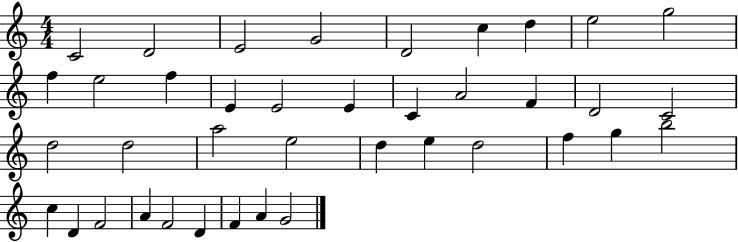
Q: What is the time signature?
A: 4/4